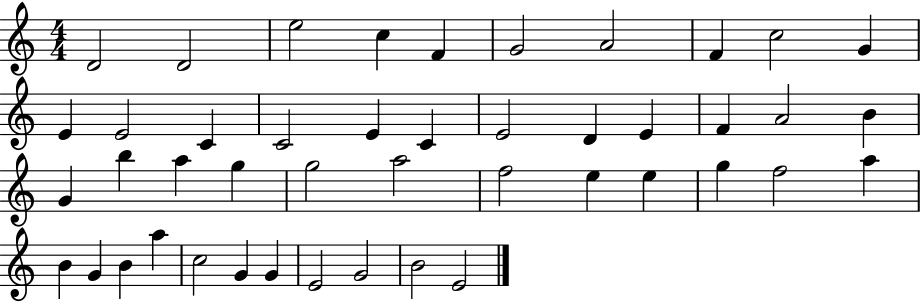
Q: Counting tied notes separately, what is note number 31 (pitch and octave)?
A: E5